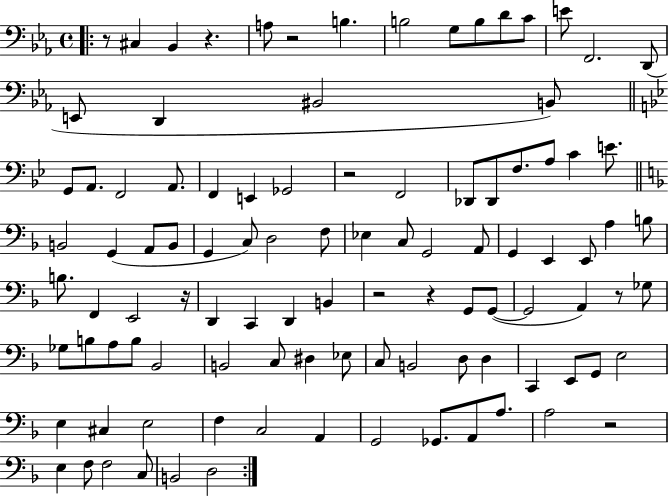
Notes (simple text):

R/e C#3/q Bb2/q R/q. A3/e R/h B3/q. B3/h G3/e B3/e D4/e C4/e E4/e F2/h. D2/e E2/e D2/q B#2/h B2/e G2/e A2/e. F2/h A2/e. F2/q E2/q Gb2/h R/h F2/h Db2/e Db2/e F3/e. A3/e C4/q E4/e. B2/h G2/q A2/e B2/e G2/q C3/e D3/h F3/e Eb3/q C3/e G2/h A2/e G2/q E2/q E2/e A3/q B3/e B3/e. F2/q E2/h R/s D2/q C2/q D2/q B2/q R/h R/q G2/e G2/e G2/h A2/q R/e Gb3/e Gb3/e B3/e A3/e B3/e Bb2/h B2/h C3/e D#3/q Eb3/e C3/e B2/h D3/e D3/q C2/q E2/e G2/e E3/h E3/q C#3/q E3/h F3/q C3/h A2/q G2/h Gb2/e. A2/e A3/e. A3/h R/h E3/q F3/e F3/h C3/e B2/h D3/h